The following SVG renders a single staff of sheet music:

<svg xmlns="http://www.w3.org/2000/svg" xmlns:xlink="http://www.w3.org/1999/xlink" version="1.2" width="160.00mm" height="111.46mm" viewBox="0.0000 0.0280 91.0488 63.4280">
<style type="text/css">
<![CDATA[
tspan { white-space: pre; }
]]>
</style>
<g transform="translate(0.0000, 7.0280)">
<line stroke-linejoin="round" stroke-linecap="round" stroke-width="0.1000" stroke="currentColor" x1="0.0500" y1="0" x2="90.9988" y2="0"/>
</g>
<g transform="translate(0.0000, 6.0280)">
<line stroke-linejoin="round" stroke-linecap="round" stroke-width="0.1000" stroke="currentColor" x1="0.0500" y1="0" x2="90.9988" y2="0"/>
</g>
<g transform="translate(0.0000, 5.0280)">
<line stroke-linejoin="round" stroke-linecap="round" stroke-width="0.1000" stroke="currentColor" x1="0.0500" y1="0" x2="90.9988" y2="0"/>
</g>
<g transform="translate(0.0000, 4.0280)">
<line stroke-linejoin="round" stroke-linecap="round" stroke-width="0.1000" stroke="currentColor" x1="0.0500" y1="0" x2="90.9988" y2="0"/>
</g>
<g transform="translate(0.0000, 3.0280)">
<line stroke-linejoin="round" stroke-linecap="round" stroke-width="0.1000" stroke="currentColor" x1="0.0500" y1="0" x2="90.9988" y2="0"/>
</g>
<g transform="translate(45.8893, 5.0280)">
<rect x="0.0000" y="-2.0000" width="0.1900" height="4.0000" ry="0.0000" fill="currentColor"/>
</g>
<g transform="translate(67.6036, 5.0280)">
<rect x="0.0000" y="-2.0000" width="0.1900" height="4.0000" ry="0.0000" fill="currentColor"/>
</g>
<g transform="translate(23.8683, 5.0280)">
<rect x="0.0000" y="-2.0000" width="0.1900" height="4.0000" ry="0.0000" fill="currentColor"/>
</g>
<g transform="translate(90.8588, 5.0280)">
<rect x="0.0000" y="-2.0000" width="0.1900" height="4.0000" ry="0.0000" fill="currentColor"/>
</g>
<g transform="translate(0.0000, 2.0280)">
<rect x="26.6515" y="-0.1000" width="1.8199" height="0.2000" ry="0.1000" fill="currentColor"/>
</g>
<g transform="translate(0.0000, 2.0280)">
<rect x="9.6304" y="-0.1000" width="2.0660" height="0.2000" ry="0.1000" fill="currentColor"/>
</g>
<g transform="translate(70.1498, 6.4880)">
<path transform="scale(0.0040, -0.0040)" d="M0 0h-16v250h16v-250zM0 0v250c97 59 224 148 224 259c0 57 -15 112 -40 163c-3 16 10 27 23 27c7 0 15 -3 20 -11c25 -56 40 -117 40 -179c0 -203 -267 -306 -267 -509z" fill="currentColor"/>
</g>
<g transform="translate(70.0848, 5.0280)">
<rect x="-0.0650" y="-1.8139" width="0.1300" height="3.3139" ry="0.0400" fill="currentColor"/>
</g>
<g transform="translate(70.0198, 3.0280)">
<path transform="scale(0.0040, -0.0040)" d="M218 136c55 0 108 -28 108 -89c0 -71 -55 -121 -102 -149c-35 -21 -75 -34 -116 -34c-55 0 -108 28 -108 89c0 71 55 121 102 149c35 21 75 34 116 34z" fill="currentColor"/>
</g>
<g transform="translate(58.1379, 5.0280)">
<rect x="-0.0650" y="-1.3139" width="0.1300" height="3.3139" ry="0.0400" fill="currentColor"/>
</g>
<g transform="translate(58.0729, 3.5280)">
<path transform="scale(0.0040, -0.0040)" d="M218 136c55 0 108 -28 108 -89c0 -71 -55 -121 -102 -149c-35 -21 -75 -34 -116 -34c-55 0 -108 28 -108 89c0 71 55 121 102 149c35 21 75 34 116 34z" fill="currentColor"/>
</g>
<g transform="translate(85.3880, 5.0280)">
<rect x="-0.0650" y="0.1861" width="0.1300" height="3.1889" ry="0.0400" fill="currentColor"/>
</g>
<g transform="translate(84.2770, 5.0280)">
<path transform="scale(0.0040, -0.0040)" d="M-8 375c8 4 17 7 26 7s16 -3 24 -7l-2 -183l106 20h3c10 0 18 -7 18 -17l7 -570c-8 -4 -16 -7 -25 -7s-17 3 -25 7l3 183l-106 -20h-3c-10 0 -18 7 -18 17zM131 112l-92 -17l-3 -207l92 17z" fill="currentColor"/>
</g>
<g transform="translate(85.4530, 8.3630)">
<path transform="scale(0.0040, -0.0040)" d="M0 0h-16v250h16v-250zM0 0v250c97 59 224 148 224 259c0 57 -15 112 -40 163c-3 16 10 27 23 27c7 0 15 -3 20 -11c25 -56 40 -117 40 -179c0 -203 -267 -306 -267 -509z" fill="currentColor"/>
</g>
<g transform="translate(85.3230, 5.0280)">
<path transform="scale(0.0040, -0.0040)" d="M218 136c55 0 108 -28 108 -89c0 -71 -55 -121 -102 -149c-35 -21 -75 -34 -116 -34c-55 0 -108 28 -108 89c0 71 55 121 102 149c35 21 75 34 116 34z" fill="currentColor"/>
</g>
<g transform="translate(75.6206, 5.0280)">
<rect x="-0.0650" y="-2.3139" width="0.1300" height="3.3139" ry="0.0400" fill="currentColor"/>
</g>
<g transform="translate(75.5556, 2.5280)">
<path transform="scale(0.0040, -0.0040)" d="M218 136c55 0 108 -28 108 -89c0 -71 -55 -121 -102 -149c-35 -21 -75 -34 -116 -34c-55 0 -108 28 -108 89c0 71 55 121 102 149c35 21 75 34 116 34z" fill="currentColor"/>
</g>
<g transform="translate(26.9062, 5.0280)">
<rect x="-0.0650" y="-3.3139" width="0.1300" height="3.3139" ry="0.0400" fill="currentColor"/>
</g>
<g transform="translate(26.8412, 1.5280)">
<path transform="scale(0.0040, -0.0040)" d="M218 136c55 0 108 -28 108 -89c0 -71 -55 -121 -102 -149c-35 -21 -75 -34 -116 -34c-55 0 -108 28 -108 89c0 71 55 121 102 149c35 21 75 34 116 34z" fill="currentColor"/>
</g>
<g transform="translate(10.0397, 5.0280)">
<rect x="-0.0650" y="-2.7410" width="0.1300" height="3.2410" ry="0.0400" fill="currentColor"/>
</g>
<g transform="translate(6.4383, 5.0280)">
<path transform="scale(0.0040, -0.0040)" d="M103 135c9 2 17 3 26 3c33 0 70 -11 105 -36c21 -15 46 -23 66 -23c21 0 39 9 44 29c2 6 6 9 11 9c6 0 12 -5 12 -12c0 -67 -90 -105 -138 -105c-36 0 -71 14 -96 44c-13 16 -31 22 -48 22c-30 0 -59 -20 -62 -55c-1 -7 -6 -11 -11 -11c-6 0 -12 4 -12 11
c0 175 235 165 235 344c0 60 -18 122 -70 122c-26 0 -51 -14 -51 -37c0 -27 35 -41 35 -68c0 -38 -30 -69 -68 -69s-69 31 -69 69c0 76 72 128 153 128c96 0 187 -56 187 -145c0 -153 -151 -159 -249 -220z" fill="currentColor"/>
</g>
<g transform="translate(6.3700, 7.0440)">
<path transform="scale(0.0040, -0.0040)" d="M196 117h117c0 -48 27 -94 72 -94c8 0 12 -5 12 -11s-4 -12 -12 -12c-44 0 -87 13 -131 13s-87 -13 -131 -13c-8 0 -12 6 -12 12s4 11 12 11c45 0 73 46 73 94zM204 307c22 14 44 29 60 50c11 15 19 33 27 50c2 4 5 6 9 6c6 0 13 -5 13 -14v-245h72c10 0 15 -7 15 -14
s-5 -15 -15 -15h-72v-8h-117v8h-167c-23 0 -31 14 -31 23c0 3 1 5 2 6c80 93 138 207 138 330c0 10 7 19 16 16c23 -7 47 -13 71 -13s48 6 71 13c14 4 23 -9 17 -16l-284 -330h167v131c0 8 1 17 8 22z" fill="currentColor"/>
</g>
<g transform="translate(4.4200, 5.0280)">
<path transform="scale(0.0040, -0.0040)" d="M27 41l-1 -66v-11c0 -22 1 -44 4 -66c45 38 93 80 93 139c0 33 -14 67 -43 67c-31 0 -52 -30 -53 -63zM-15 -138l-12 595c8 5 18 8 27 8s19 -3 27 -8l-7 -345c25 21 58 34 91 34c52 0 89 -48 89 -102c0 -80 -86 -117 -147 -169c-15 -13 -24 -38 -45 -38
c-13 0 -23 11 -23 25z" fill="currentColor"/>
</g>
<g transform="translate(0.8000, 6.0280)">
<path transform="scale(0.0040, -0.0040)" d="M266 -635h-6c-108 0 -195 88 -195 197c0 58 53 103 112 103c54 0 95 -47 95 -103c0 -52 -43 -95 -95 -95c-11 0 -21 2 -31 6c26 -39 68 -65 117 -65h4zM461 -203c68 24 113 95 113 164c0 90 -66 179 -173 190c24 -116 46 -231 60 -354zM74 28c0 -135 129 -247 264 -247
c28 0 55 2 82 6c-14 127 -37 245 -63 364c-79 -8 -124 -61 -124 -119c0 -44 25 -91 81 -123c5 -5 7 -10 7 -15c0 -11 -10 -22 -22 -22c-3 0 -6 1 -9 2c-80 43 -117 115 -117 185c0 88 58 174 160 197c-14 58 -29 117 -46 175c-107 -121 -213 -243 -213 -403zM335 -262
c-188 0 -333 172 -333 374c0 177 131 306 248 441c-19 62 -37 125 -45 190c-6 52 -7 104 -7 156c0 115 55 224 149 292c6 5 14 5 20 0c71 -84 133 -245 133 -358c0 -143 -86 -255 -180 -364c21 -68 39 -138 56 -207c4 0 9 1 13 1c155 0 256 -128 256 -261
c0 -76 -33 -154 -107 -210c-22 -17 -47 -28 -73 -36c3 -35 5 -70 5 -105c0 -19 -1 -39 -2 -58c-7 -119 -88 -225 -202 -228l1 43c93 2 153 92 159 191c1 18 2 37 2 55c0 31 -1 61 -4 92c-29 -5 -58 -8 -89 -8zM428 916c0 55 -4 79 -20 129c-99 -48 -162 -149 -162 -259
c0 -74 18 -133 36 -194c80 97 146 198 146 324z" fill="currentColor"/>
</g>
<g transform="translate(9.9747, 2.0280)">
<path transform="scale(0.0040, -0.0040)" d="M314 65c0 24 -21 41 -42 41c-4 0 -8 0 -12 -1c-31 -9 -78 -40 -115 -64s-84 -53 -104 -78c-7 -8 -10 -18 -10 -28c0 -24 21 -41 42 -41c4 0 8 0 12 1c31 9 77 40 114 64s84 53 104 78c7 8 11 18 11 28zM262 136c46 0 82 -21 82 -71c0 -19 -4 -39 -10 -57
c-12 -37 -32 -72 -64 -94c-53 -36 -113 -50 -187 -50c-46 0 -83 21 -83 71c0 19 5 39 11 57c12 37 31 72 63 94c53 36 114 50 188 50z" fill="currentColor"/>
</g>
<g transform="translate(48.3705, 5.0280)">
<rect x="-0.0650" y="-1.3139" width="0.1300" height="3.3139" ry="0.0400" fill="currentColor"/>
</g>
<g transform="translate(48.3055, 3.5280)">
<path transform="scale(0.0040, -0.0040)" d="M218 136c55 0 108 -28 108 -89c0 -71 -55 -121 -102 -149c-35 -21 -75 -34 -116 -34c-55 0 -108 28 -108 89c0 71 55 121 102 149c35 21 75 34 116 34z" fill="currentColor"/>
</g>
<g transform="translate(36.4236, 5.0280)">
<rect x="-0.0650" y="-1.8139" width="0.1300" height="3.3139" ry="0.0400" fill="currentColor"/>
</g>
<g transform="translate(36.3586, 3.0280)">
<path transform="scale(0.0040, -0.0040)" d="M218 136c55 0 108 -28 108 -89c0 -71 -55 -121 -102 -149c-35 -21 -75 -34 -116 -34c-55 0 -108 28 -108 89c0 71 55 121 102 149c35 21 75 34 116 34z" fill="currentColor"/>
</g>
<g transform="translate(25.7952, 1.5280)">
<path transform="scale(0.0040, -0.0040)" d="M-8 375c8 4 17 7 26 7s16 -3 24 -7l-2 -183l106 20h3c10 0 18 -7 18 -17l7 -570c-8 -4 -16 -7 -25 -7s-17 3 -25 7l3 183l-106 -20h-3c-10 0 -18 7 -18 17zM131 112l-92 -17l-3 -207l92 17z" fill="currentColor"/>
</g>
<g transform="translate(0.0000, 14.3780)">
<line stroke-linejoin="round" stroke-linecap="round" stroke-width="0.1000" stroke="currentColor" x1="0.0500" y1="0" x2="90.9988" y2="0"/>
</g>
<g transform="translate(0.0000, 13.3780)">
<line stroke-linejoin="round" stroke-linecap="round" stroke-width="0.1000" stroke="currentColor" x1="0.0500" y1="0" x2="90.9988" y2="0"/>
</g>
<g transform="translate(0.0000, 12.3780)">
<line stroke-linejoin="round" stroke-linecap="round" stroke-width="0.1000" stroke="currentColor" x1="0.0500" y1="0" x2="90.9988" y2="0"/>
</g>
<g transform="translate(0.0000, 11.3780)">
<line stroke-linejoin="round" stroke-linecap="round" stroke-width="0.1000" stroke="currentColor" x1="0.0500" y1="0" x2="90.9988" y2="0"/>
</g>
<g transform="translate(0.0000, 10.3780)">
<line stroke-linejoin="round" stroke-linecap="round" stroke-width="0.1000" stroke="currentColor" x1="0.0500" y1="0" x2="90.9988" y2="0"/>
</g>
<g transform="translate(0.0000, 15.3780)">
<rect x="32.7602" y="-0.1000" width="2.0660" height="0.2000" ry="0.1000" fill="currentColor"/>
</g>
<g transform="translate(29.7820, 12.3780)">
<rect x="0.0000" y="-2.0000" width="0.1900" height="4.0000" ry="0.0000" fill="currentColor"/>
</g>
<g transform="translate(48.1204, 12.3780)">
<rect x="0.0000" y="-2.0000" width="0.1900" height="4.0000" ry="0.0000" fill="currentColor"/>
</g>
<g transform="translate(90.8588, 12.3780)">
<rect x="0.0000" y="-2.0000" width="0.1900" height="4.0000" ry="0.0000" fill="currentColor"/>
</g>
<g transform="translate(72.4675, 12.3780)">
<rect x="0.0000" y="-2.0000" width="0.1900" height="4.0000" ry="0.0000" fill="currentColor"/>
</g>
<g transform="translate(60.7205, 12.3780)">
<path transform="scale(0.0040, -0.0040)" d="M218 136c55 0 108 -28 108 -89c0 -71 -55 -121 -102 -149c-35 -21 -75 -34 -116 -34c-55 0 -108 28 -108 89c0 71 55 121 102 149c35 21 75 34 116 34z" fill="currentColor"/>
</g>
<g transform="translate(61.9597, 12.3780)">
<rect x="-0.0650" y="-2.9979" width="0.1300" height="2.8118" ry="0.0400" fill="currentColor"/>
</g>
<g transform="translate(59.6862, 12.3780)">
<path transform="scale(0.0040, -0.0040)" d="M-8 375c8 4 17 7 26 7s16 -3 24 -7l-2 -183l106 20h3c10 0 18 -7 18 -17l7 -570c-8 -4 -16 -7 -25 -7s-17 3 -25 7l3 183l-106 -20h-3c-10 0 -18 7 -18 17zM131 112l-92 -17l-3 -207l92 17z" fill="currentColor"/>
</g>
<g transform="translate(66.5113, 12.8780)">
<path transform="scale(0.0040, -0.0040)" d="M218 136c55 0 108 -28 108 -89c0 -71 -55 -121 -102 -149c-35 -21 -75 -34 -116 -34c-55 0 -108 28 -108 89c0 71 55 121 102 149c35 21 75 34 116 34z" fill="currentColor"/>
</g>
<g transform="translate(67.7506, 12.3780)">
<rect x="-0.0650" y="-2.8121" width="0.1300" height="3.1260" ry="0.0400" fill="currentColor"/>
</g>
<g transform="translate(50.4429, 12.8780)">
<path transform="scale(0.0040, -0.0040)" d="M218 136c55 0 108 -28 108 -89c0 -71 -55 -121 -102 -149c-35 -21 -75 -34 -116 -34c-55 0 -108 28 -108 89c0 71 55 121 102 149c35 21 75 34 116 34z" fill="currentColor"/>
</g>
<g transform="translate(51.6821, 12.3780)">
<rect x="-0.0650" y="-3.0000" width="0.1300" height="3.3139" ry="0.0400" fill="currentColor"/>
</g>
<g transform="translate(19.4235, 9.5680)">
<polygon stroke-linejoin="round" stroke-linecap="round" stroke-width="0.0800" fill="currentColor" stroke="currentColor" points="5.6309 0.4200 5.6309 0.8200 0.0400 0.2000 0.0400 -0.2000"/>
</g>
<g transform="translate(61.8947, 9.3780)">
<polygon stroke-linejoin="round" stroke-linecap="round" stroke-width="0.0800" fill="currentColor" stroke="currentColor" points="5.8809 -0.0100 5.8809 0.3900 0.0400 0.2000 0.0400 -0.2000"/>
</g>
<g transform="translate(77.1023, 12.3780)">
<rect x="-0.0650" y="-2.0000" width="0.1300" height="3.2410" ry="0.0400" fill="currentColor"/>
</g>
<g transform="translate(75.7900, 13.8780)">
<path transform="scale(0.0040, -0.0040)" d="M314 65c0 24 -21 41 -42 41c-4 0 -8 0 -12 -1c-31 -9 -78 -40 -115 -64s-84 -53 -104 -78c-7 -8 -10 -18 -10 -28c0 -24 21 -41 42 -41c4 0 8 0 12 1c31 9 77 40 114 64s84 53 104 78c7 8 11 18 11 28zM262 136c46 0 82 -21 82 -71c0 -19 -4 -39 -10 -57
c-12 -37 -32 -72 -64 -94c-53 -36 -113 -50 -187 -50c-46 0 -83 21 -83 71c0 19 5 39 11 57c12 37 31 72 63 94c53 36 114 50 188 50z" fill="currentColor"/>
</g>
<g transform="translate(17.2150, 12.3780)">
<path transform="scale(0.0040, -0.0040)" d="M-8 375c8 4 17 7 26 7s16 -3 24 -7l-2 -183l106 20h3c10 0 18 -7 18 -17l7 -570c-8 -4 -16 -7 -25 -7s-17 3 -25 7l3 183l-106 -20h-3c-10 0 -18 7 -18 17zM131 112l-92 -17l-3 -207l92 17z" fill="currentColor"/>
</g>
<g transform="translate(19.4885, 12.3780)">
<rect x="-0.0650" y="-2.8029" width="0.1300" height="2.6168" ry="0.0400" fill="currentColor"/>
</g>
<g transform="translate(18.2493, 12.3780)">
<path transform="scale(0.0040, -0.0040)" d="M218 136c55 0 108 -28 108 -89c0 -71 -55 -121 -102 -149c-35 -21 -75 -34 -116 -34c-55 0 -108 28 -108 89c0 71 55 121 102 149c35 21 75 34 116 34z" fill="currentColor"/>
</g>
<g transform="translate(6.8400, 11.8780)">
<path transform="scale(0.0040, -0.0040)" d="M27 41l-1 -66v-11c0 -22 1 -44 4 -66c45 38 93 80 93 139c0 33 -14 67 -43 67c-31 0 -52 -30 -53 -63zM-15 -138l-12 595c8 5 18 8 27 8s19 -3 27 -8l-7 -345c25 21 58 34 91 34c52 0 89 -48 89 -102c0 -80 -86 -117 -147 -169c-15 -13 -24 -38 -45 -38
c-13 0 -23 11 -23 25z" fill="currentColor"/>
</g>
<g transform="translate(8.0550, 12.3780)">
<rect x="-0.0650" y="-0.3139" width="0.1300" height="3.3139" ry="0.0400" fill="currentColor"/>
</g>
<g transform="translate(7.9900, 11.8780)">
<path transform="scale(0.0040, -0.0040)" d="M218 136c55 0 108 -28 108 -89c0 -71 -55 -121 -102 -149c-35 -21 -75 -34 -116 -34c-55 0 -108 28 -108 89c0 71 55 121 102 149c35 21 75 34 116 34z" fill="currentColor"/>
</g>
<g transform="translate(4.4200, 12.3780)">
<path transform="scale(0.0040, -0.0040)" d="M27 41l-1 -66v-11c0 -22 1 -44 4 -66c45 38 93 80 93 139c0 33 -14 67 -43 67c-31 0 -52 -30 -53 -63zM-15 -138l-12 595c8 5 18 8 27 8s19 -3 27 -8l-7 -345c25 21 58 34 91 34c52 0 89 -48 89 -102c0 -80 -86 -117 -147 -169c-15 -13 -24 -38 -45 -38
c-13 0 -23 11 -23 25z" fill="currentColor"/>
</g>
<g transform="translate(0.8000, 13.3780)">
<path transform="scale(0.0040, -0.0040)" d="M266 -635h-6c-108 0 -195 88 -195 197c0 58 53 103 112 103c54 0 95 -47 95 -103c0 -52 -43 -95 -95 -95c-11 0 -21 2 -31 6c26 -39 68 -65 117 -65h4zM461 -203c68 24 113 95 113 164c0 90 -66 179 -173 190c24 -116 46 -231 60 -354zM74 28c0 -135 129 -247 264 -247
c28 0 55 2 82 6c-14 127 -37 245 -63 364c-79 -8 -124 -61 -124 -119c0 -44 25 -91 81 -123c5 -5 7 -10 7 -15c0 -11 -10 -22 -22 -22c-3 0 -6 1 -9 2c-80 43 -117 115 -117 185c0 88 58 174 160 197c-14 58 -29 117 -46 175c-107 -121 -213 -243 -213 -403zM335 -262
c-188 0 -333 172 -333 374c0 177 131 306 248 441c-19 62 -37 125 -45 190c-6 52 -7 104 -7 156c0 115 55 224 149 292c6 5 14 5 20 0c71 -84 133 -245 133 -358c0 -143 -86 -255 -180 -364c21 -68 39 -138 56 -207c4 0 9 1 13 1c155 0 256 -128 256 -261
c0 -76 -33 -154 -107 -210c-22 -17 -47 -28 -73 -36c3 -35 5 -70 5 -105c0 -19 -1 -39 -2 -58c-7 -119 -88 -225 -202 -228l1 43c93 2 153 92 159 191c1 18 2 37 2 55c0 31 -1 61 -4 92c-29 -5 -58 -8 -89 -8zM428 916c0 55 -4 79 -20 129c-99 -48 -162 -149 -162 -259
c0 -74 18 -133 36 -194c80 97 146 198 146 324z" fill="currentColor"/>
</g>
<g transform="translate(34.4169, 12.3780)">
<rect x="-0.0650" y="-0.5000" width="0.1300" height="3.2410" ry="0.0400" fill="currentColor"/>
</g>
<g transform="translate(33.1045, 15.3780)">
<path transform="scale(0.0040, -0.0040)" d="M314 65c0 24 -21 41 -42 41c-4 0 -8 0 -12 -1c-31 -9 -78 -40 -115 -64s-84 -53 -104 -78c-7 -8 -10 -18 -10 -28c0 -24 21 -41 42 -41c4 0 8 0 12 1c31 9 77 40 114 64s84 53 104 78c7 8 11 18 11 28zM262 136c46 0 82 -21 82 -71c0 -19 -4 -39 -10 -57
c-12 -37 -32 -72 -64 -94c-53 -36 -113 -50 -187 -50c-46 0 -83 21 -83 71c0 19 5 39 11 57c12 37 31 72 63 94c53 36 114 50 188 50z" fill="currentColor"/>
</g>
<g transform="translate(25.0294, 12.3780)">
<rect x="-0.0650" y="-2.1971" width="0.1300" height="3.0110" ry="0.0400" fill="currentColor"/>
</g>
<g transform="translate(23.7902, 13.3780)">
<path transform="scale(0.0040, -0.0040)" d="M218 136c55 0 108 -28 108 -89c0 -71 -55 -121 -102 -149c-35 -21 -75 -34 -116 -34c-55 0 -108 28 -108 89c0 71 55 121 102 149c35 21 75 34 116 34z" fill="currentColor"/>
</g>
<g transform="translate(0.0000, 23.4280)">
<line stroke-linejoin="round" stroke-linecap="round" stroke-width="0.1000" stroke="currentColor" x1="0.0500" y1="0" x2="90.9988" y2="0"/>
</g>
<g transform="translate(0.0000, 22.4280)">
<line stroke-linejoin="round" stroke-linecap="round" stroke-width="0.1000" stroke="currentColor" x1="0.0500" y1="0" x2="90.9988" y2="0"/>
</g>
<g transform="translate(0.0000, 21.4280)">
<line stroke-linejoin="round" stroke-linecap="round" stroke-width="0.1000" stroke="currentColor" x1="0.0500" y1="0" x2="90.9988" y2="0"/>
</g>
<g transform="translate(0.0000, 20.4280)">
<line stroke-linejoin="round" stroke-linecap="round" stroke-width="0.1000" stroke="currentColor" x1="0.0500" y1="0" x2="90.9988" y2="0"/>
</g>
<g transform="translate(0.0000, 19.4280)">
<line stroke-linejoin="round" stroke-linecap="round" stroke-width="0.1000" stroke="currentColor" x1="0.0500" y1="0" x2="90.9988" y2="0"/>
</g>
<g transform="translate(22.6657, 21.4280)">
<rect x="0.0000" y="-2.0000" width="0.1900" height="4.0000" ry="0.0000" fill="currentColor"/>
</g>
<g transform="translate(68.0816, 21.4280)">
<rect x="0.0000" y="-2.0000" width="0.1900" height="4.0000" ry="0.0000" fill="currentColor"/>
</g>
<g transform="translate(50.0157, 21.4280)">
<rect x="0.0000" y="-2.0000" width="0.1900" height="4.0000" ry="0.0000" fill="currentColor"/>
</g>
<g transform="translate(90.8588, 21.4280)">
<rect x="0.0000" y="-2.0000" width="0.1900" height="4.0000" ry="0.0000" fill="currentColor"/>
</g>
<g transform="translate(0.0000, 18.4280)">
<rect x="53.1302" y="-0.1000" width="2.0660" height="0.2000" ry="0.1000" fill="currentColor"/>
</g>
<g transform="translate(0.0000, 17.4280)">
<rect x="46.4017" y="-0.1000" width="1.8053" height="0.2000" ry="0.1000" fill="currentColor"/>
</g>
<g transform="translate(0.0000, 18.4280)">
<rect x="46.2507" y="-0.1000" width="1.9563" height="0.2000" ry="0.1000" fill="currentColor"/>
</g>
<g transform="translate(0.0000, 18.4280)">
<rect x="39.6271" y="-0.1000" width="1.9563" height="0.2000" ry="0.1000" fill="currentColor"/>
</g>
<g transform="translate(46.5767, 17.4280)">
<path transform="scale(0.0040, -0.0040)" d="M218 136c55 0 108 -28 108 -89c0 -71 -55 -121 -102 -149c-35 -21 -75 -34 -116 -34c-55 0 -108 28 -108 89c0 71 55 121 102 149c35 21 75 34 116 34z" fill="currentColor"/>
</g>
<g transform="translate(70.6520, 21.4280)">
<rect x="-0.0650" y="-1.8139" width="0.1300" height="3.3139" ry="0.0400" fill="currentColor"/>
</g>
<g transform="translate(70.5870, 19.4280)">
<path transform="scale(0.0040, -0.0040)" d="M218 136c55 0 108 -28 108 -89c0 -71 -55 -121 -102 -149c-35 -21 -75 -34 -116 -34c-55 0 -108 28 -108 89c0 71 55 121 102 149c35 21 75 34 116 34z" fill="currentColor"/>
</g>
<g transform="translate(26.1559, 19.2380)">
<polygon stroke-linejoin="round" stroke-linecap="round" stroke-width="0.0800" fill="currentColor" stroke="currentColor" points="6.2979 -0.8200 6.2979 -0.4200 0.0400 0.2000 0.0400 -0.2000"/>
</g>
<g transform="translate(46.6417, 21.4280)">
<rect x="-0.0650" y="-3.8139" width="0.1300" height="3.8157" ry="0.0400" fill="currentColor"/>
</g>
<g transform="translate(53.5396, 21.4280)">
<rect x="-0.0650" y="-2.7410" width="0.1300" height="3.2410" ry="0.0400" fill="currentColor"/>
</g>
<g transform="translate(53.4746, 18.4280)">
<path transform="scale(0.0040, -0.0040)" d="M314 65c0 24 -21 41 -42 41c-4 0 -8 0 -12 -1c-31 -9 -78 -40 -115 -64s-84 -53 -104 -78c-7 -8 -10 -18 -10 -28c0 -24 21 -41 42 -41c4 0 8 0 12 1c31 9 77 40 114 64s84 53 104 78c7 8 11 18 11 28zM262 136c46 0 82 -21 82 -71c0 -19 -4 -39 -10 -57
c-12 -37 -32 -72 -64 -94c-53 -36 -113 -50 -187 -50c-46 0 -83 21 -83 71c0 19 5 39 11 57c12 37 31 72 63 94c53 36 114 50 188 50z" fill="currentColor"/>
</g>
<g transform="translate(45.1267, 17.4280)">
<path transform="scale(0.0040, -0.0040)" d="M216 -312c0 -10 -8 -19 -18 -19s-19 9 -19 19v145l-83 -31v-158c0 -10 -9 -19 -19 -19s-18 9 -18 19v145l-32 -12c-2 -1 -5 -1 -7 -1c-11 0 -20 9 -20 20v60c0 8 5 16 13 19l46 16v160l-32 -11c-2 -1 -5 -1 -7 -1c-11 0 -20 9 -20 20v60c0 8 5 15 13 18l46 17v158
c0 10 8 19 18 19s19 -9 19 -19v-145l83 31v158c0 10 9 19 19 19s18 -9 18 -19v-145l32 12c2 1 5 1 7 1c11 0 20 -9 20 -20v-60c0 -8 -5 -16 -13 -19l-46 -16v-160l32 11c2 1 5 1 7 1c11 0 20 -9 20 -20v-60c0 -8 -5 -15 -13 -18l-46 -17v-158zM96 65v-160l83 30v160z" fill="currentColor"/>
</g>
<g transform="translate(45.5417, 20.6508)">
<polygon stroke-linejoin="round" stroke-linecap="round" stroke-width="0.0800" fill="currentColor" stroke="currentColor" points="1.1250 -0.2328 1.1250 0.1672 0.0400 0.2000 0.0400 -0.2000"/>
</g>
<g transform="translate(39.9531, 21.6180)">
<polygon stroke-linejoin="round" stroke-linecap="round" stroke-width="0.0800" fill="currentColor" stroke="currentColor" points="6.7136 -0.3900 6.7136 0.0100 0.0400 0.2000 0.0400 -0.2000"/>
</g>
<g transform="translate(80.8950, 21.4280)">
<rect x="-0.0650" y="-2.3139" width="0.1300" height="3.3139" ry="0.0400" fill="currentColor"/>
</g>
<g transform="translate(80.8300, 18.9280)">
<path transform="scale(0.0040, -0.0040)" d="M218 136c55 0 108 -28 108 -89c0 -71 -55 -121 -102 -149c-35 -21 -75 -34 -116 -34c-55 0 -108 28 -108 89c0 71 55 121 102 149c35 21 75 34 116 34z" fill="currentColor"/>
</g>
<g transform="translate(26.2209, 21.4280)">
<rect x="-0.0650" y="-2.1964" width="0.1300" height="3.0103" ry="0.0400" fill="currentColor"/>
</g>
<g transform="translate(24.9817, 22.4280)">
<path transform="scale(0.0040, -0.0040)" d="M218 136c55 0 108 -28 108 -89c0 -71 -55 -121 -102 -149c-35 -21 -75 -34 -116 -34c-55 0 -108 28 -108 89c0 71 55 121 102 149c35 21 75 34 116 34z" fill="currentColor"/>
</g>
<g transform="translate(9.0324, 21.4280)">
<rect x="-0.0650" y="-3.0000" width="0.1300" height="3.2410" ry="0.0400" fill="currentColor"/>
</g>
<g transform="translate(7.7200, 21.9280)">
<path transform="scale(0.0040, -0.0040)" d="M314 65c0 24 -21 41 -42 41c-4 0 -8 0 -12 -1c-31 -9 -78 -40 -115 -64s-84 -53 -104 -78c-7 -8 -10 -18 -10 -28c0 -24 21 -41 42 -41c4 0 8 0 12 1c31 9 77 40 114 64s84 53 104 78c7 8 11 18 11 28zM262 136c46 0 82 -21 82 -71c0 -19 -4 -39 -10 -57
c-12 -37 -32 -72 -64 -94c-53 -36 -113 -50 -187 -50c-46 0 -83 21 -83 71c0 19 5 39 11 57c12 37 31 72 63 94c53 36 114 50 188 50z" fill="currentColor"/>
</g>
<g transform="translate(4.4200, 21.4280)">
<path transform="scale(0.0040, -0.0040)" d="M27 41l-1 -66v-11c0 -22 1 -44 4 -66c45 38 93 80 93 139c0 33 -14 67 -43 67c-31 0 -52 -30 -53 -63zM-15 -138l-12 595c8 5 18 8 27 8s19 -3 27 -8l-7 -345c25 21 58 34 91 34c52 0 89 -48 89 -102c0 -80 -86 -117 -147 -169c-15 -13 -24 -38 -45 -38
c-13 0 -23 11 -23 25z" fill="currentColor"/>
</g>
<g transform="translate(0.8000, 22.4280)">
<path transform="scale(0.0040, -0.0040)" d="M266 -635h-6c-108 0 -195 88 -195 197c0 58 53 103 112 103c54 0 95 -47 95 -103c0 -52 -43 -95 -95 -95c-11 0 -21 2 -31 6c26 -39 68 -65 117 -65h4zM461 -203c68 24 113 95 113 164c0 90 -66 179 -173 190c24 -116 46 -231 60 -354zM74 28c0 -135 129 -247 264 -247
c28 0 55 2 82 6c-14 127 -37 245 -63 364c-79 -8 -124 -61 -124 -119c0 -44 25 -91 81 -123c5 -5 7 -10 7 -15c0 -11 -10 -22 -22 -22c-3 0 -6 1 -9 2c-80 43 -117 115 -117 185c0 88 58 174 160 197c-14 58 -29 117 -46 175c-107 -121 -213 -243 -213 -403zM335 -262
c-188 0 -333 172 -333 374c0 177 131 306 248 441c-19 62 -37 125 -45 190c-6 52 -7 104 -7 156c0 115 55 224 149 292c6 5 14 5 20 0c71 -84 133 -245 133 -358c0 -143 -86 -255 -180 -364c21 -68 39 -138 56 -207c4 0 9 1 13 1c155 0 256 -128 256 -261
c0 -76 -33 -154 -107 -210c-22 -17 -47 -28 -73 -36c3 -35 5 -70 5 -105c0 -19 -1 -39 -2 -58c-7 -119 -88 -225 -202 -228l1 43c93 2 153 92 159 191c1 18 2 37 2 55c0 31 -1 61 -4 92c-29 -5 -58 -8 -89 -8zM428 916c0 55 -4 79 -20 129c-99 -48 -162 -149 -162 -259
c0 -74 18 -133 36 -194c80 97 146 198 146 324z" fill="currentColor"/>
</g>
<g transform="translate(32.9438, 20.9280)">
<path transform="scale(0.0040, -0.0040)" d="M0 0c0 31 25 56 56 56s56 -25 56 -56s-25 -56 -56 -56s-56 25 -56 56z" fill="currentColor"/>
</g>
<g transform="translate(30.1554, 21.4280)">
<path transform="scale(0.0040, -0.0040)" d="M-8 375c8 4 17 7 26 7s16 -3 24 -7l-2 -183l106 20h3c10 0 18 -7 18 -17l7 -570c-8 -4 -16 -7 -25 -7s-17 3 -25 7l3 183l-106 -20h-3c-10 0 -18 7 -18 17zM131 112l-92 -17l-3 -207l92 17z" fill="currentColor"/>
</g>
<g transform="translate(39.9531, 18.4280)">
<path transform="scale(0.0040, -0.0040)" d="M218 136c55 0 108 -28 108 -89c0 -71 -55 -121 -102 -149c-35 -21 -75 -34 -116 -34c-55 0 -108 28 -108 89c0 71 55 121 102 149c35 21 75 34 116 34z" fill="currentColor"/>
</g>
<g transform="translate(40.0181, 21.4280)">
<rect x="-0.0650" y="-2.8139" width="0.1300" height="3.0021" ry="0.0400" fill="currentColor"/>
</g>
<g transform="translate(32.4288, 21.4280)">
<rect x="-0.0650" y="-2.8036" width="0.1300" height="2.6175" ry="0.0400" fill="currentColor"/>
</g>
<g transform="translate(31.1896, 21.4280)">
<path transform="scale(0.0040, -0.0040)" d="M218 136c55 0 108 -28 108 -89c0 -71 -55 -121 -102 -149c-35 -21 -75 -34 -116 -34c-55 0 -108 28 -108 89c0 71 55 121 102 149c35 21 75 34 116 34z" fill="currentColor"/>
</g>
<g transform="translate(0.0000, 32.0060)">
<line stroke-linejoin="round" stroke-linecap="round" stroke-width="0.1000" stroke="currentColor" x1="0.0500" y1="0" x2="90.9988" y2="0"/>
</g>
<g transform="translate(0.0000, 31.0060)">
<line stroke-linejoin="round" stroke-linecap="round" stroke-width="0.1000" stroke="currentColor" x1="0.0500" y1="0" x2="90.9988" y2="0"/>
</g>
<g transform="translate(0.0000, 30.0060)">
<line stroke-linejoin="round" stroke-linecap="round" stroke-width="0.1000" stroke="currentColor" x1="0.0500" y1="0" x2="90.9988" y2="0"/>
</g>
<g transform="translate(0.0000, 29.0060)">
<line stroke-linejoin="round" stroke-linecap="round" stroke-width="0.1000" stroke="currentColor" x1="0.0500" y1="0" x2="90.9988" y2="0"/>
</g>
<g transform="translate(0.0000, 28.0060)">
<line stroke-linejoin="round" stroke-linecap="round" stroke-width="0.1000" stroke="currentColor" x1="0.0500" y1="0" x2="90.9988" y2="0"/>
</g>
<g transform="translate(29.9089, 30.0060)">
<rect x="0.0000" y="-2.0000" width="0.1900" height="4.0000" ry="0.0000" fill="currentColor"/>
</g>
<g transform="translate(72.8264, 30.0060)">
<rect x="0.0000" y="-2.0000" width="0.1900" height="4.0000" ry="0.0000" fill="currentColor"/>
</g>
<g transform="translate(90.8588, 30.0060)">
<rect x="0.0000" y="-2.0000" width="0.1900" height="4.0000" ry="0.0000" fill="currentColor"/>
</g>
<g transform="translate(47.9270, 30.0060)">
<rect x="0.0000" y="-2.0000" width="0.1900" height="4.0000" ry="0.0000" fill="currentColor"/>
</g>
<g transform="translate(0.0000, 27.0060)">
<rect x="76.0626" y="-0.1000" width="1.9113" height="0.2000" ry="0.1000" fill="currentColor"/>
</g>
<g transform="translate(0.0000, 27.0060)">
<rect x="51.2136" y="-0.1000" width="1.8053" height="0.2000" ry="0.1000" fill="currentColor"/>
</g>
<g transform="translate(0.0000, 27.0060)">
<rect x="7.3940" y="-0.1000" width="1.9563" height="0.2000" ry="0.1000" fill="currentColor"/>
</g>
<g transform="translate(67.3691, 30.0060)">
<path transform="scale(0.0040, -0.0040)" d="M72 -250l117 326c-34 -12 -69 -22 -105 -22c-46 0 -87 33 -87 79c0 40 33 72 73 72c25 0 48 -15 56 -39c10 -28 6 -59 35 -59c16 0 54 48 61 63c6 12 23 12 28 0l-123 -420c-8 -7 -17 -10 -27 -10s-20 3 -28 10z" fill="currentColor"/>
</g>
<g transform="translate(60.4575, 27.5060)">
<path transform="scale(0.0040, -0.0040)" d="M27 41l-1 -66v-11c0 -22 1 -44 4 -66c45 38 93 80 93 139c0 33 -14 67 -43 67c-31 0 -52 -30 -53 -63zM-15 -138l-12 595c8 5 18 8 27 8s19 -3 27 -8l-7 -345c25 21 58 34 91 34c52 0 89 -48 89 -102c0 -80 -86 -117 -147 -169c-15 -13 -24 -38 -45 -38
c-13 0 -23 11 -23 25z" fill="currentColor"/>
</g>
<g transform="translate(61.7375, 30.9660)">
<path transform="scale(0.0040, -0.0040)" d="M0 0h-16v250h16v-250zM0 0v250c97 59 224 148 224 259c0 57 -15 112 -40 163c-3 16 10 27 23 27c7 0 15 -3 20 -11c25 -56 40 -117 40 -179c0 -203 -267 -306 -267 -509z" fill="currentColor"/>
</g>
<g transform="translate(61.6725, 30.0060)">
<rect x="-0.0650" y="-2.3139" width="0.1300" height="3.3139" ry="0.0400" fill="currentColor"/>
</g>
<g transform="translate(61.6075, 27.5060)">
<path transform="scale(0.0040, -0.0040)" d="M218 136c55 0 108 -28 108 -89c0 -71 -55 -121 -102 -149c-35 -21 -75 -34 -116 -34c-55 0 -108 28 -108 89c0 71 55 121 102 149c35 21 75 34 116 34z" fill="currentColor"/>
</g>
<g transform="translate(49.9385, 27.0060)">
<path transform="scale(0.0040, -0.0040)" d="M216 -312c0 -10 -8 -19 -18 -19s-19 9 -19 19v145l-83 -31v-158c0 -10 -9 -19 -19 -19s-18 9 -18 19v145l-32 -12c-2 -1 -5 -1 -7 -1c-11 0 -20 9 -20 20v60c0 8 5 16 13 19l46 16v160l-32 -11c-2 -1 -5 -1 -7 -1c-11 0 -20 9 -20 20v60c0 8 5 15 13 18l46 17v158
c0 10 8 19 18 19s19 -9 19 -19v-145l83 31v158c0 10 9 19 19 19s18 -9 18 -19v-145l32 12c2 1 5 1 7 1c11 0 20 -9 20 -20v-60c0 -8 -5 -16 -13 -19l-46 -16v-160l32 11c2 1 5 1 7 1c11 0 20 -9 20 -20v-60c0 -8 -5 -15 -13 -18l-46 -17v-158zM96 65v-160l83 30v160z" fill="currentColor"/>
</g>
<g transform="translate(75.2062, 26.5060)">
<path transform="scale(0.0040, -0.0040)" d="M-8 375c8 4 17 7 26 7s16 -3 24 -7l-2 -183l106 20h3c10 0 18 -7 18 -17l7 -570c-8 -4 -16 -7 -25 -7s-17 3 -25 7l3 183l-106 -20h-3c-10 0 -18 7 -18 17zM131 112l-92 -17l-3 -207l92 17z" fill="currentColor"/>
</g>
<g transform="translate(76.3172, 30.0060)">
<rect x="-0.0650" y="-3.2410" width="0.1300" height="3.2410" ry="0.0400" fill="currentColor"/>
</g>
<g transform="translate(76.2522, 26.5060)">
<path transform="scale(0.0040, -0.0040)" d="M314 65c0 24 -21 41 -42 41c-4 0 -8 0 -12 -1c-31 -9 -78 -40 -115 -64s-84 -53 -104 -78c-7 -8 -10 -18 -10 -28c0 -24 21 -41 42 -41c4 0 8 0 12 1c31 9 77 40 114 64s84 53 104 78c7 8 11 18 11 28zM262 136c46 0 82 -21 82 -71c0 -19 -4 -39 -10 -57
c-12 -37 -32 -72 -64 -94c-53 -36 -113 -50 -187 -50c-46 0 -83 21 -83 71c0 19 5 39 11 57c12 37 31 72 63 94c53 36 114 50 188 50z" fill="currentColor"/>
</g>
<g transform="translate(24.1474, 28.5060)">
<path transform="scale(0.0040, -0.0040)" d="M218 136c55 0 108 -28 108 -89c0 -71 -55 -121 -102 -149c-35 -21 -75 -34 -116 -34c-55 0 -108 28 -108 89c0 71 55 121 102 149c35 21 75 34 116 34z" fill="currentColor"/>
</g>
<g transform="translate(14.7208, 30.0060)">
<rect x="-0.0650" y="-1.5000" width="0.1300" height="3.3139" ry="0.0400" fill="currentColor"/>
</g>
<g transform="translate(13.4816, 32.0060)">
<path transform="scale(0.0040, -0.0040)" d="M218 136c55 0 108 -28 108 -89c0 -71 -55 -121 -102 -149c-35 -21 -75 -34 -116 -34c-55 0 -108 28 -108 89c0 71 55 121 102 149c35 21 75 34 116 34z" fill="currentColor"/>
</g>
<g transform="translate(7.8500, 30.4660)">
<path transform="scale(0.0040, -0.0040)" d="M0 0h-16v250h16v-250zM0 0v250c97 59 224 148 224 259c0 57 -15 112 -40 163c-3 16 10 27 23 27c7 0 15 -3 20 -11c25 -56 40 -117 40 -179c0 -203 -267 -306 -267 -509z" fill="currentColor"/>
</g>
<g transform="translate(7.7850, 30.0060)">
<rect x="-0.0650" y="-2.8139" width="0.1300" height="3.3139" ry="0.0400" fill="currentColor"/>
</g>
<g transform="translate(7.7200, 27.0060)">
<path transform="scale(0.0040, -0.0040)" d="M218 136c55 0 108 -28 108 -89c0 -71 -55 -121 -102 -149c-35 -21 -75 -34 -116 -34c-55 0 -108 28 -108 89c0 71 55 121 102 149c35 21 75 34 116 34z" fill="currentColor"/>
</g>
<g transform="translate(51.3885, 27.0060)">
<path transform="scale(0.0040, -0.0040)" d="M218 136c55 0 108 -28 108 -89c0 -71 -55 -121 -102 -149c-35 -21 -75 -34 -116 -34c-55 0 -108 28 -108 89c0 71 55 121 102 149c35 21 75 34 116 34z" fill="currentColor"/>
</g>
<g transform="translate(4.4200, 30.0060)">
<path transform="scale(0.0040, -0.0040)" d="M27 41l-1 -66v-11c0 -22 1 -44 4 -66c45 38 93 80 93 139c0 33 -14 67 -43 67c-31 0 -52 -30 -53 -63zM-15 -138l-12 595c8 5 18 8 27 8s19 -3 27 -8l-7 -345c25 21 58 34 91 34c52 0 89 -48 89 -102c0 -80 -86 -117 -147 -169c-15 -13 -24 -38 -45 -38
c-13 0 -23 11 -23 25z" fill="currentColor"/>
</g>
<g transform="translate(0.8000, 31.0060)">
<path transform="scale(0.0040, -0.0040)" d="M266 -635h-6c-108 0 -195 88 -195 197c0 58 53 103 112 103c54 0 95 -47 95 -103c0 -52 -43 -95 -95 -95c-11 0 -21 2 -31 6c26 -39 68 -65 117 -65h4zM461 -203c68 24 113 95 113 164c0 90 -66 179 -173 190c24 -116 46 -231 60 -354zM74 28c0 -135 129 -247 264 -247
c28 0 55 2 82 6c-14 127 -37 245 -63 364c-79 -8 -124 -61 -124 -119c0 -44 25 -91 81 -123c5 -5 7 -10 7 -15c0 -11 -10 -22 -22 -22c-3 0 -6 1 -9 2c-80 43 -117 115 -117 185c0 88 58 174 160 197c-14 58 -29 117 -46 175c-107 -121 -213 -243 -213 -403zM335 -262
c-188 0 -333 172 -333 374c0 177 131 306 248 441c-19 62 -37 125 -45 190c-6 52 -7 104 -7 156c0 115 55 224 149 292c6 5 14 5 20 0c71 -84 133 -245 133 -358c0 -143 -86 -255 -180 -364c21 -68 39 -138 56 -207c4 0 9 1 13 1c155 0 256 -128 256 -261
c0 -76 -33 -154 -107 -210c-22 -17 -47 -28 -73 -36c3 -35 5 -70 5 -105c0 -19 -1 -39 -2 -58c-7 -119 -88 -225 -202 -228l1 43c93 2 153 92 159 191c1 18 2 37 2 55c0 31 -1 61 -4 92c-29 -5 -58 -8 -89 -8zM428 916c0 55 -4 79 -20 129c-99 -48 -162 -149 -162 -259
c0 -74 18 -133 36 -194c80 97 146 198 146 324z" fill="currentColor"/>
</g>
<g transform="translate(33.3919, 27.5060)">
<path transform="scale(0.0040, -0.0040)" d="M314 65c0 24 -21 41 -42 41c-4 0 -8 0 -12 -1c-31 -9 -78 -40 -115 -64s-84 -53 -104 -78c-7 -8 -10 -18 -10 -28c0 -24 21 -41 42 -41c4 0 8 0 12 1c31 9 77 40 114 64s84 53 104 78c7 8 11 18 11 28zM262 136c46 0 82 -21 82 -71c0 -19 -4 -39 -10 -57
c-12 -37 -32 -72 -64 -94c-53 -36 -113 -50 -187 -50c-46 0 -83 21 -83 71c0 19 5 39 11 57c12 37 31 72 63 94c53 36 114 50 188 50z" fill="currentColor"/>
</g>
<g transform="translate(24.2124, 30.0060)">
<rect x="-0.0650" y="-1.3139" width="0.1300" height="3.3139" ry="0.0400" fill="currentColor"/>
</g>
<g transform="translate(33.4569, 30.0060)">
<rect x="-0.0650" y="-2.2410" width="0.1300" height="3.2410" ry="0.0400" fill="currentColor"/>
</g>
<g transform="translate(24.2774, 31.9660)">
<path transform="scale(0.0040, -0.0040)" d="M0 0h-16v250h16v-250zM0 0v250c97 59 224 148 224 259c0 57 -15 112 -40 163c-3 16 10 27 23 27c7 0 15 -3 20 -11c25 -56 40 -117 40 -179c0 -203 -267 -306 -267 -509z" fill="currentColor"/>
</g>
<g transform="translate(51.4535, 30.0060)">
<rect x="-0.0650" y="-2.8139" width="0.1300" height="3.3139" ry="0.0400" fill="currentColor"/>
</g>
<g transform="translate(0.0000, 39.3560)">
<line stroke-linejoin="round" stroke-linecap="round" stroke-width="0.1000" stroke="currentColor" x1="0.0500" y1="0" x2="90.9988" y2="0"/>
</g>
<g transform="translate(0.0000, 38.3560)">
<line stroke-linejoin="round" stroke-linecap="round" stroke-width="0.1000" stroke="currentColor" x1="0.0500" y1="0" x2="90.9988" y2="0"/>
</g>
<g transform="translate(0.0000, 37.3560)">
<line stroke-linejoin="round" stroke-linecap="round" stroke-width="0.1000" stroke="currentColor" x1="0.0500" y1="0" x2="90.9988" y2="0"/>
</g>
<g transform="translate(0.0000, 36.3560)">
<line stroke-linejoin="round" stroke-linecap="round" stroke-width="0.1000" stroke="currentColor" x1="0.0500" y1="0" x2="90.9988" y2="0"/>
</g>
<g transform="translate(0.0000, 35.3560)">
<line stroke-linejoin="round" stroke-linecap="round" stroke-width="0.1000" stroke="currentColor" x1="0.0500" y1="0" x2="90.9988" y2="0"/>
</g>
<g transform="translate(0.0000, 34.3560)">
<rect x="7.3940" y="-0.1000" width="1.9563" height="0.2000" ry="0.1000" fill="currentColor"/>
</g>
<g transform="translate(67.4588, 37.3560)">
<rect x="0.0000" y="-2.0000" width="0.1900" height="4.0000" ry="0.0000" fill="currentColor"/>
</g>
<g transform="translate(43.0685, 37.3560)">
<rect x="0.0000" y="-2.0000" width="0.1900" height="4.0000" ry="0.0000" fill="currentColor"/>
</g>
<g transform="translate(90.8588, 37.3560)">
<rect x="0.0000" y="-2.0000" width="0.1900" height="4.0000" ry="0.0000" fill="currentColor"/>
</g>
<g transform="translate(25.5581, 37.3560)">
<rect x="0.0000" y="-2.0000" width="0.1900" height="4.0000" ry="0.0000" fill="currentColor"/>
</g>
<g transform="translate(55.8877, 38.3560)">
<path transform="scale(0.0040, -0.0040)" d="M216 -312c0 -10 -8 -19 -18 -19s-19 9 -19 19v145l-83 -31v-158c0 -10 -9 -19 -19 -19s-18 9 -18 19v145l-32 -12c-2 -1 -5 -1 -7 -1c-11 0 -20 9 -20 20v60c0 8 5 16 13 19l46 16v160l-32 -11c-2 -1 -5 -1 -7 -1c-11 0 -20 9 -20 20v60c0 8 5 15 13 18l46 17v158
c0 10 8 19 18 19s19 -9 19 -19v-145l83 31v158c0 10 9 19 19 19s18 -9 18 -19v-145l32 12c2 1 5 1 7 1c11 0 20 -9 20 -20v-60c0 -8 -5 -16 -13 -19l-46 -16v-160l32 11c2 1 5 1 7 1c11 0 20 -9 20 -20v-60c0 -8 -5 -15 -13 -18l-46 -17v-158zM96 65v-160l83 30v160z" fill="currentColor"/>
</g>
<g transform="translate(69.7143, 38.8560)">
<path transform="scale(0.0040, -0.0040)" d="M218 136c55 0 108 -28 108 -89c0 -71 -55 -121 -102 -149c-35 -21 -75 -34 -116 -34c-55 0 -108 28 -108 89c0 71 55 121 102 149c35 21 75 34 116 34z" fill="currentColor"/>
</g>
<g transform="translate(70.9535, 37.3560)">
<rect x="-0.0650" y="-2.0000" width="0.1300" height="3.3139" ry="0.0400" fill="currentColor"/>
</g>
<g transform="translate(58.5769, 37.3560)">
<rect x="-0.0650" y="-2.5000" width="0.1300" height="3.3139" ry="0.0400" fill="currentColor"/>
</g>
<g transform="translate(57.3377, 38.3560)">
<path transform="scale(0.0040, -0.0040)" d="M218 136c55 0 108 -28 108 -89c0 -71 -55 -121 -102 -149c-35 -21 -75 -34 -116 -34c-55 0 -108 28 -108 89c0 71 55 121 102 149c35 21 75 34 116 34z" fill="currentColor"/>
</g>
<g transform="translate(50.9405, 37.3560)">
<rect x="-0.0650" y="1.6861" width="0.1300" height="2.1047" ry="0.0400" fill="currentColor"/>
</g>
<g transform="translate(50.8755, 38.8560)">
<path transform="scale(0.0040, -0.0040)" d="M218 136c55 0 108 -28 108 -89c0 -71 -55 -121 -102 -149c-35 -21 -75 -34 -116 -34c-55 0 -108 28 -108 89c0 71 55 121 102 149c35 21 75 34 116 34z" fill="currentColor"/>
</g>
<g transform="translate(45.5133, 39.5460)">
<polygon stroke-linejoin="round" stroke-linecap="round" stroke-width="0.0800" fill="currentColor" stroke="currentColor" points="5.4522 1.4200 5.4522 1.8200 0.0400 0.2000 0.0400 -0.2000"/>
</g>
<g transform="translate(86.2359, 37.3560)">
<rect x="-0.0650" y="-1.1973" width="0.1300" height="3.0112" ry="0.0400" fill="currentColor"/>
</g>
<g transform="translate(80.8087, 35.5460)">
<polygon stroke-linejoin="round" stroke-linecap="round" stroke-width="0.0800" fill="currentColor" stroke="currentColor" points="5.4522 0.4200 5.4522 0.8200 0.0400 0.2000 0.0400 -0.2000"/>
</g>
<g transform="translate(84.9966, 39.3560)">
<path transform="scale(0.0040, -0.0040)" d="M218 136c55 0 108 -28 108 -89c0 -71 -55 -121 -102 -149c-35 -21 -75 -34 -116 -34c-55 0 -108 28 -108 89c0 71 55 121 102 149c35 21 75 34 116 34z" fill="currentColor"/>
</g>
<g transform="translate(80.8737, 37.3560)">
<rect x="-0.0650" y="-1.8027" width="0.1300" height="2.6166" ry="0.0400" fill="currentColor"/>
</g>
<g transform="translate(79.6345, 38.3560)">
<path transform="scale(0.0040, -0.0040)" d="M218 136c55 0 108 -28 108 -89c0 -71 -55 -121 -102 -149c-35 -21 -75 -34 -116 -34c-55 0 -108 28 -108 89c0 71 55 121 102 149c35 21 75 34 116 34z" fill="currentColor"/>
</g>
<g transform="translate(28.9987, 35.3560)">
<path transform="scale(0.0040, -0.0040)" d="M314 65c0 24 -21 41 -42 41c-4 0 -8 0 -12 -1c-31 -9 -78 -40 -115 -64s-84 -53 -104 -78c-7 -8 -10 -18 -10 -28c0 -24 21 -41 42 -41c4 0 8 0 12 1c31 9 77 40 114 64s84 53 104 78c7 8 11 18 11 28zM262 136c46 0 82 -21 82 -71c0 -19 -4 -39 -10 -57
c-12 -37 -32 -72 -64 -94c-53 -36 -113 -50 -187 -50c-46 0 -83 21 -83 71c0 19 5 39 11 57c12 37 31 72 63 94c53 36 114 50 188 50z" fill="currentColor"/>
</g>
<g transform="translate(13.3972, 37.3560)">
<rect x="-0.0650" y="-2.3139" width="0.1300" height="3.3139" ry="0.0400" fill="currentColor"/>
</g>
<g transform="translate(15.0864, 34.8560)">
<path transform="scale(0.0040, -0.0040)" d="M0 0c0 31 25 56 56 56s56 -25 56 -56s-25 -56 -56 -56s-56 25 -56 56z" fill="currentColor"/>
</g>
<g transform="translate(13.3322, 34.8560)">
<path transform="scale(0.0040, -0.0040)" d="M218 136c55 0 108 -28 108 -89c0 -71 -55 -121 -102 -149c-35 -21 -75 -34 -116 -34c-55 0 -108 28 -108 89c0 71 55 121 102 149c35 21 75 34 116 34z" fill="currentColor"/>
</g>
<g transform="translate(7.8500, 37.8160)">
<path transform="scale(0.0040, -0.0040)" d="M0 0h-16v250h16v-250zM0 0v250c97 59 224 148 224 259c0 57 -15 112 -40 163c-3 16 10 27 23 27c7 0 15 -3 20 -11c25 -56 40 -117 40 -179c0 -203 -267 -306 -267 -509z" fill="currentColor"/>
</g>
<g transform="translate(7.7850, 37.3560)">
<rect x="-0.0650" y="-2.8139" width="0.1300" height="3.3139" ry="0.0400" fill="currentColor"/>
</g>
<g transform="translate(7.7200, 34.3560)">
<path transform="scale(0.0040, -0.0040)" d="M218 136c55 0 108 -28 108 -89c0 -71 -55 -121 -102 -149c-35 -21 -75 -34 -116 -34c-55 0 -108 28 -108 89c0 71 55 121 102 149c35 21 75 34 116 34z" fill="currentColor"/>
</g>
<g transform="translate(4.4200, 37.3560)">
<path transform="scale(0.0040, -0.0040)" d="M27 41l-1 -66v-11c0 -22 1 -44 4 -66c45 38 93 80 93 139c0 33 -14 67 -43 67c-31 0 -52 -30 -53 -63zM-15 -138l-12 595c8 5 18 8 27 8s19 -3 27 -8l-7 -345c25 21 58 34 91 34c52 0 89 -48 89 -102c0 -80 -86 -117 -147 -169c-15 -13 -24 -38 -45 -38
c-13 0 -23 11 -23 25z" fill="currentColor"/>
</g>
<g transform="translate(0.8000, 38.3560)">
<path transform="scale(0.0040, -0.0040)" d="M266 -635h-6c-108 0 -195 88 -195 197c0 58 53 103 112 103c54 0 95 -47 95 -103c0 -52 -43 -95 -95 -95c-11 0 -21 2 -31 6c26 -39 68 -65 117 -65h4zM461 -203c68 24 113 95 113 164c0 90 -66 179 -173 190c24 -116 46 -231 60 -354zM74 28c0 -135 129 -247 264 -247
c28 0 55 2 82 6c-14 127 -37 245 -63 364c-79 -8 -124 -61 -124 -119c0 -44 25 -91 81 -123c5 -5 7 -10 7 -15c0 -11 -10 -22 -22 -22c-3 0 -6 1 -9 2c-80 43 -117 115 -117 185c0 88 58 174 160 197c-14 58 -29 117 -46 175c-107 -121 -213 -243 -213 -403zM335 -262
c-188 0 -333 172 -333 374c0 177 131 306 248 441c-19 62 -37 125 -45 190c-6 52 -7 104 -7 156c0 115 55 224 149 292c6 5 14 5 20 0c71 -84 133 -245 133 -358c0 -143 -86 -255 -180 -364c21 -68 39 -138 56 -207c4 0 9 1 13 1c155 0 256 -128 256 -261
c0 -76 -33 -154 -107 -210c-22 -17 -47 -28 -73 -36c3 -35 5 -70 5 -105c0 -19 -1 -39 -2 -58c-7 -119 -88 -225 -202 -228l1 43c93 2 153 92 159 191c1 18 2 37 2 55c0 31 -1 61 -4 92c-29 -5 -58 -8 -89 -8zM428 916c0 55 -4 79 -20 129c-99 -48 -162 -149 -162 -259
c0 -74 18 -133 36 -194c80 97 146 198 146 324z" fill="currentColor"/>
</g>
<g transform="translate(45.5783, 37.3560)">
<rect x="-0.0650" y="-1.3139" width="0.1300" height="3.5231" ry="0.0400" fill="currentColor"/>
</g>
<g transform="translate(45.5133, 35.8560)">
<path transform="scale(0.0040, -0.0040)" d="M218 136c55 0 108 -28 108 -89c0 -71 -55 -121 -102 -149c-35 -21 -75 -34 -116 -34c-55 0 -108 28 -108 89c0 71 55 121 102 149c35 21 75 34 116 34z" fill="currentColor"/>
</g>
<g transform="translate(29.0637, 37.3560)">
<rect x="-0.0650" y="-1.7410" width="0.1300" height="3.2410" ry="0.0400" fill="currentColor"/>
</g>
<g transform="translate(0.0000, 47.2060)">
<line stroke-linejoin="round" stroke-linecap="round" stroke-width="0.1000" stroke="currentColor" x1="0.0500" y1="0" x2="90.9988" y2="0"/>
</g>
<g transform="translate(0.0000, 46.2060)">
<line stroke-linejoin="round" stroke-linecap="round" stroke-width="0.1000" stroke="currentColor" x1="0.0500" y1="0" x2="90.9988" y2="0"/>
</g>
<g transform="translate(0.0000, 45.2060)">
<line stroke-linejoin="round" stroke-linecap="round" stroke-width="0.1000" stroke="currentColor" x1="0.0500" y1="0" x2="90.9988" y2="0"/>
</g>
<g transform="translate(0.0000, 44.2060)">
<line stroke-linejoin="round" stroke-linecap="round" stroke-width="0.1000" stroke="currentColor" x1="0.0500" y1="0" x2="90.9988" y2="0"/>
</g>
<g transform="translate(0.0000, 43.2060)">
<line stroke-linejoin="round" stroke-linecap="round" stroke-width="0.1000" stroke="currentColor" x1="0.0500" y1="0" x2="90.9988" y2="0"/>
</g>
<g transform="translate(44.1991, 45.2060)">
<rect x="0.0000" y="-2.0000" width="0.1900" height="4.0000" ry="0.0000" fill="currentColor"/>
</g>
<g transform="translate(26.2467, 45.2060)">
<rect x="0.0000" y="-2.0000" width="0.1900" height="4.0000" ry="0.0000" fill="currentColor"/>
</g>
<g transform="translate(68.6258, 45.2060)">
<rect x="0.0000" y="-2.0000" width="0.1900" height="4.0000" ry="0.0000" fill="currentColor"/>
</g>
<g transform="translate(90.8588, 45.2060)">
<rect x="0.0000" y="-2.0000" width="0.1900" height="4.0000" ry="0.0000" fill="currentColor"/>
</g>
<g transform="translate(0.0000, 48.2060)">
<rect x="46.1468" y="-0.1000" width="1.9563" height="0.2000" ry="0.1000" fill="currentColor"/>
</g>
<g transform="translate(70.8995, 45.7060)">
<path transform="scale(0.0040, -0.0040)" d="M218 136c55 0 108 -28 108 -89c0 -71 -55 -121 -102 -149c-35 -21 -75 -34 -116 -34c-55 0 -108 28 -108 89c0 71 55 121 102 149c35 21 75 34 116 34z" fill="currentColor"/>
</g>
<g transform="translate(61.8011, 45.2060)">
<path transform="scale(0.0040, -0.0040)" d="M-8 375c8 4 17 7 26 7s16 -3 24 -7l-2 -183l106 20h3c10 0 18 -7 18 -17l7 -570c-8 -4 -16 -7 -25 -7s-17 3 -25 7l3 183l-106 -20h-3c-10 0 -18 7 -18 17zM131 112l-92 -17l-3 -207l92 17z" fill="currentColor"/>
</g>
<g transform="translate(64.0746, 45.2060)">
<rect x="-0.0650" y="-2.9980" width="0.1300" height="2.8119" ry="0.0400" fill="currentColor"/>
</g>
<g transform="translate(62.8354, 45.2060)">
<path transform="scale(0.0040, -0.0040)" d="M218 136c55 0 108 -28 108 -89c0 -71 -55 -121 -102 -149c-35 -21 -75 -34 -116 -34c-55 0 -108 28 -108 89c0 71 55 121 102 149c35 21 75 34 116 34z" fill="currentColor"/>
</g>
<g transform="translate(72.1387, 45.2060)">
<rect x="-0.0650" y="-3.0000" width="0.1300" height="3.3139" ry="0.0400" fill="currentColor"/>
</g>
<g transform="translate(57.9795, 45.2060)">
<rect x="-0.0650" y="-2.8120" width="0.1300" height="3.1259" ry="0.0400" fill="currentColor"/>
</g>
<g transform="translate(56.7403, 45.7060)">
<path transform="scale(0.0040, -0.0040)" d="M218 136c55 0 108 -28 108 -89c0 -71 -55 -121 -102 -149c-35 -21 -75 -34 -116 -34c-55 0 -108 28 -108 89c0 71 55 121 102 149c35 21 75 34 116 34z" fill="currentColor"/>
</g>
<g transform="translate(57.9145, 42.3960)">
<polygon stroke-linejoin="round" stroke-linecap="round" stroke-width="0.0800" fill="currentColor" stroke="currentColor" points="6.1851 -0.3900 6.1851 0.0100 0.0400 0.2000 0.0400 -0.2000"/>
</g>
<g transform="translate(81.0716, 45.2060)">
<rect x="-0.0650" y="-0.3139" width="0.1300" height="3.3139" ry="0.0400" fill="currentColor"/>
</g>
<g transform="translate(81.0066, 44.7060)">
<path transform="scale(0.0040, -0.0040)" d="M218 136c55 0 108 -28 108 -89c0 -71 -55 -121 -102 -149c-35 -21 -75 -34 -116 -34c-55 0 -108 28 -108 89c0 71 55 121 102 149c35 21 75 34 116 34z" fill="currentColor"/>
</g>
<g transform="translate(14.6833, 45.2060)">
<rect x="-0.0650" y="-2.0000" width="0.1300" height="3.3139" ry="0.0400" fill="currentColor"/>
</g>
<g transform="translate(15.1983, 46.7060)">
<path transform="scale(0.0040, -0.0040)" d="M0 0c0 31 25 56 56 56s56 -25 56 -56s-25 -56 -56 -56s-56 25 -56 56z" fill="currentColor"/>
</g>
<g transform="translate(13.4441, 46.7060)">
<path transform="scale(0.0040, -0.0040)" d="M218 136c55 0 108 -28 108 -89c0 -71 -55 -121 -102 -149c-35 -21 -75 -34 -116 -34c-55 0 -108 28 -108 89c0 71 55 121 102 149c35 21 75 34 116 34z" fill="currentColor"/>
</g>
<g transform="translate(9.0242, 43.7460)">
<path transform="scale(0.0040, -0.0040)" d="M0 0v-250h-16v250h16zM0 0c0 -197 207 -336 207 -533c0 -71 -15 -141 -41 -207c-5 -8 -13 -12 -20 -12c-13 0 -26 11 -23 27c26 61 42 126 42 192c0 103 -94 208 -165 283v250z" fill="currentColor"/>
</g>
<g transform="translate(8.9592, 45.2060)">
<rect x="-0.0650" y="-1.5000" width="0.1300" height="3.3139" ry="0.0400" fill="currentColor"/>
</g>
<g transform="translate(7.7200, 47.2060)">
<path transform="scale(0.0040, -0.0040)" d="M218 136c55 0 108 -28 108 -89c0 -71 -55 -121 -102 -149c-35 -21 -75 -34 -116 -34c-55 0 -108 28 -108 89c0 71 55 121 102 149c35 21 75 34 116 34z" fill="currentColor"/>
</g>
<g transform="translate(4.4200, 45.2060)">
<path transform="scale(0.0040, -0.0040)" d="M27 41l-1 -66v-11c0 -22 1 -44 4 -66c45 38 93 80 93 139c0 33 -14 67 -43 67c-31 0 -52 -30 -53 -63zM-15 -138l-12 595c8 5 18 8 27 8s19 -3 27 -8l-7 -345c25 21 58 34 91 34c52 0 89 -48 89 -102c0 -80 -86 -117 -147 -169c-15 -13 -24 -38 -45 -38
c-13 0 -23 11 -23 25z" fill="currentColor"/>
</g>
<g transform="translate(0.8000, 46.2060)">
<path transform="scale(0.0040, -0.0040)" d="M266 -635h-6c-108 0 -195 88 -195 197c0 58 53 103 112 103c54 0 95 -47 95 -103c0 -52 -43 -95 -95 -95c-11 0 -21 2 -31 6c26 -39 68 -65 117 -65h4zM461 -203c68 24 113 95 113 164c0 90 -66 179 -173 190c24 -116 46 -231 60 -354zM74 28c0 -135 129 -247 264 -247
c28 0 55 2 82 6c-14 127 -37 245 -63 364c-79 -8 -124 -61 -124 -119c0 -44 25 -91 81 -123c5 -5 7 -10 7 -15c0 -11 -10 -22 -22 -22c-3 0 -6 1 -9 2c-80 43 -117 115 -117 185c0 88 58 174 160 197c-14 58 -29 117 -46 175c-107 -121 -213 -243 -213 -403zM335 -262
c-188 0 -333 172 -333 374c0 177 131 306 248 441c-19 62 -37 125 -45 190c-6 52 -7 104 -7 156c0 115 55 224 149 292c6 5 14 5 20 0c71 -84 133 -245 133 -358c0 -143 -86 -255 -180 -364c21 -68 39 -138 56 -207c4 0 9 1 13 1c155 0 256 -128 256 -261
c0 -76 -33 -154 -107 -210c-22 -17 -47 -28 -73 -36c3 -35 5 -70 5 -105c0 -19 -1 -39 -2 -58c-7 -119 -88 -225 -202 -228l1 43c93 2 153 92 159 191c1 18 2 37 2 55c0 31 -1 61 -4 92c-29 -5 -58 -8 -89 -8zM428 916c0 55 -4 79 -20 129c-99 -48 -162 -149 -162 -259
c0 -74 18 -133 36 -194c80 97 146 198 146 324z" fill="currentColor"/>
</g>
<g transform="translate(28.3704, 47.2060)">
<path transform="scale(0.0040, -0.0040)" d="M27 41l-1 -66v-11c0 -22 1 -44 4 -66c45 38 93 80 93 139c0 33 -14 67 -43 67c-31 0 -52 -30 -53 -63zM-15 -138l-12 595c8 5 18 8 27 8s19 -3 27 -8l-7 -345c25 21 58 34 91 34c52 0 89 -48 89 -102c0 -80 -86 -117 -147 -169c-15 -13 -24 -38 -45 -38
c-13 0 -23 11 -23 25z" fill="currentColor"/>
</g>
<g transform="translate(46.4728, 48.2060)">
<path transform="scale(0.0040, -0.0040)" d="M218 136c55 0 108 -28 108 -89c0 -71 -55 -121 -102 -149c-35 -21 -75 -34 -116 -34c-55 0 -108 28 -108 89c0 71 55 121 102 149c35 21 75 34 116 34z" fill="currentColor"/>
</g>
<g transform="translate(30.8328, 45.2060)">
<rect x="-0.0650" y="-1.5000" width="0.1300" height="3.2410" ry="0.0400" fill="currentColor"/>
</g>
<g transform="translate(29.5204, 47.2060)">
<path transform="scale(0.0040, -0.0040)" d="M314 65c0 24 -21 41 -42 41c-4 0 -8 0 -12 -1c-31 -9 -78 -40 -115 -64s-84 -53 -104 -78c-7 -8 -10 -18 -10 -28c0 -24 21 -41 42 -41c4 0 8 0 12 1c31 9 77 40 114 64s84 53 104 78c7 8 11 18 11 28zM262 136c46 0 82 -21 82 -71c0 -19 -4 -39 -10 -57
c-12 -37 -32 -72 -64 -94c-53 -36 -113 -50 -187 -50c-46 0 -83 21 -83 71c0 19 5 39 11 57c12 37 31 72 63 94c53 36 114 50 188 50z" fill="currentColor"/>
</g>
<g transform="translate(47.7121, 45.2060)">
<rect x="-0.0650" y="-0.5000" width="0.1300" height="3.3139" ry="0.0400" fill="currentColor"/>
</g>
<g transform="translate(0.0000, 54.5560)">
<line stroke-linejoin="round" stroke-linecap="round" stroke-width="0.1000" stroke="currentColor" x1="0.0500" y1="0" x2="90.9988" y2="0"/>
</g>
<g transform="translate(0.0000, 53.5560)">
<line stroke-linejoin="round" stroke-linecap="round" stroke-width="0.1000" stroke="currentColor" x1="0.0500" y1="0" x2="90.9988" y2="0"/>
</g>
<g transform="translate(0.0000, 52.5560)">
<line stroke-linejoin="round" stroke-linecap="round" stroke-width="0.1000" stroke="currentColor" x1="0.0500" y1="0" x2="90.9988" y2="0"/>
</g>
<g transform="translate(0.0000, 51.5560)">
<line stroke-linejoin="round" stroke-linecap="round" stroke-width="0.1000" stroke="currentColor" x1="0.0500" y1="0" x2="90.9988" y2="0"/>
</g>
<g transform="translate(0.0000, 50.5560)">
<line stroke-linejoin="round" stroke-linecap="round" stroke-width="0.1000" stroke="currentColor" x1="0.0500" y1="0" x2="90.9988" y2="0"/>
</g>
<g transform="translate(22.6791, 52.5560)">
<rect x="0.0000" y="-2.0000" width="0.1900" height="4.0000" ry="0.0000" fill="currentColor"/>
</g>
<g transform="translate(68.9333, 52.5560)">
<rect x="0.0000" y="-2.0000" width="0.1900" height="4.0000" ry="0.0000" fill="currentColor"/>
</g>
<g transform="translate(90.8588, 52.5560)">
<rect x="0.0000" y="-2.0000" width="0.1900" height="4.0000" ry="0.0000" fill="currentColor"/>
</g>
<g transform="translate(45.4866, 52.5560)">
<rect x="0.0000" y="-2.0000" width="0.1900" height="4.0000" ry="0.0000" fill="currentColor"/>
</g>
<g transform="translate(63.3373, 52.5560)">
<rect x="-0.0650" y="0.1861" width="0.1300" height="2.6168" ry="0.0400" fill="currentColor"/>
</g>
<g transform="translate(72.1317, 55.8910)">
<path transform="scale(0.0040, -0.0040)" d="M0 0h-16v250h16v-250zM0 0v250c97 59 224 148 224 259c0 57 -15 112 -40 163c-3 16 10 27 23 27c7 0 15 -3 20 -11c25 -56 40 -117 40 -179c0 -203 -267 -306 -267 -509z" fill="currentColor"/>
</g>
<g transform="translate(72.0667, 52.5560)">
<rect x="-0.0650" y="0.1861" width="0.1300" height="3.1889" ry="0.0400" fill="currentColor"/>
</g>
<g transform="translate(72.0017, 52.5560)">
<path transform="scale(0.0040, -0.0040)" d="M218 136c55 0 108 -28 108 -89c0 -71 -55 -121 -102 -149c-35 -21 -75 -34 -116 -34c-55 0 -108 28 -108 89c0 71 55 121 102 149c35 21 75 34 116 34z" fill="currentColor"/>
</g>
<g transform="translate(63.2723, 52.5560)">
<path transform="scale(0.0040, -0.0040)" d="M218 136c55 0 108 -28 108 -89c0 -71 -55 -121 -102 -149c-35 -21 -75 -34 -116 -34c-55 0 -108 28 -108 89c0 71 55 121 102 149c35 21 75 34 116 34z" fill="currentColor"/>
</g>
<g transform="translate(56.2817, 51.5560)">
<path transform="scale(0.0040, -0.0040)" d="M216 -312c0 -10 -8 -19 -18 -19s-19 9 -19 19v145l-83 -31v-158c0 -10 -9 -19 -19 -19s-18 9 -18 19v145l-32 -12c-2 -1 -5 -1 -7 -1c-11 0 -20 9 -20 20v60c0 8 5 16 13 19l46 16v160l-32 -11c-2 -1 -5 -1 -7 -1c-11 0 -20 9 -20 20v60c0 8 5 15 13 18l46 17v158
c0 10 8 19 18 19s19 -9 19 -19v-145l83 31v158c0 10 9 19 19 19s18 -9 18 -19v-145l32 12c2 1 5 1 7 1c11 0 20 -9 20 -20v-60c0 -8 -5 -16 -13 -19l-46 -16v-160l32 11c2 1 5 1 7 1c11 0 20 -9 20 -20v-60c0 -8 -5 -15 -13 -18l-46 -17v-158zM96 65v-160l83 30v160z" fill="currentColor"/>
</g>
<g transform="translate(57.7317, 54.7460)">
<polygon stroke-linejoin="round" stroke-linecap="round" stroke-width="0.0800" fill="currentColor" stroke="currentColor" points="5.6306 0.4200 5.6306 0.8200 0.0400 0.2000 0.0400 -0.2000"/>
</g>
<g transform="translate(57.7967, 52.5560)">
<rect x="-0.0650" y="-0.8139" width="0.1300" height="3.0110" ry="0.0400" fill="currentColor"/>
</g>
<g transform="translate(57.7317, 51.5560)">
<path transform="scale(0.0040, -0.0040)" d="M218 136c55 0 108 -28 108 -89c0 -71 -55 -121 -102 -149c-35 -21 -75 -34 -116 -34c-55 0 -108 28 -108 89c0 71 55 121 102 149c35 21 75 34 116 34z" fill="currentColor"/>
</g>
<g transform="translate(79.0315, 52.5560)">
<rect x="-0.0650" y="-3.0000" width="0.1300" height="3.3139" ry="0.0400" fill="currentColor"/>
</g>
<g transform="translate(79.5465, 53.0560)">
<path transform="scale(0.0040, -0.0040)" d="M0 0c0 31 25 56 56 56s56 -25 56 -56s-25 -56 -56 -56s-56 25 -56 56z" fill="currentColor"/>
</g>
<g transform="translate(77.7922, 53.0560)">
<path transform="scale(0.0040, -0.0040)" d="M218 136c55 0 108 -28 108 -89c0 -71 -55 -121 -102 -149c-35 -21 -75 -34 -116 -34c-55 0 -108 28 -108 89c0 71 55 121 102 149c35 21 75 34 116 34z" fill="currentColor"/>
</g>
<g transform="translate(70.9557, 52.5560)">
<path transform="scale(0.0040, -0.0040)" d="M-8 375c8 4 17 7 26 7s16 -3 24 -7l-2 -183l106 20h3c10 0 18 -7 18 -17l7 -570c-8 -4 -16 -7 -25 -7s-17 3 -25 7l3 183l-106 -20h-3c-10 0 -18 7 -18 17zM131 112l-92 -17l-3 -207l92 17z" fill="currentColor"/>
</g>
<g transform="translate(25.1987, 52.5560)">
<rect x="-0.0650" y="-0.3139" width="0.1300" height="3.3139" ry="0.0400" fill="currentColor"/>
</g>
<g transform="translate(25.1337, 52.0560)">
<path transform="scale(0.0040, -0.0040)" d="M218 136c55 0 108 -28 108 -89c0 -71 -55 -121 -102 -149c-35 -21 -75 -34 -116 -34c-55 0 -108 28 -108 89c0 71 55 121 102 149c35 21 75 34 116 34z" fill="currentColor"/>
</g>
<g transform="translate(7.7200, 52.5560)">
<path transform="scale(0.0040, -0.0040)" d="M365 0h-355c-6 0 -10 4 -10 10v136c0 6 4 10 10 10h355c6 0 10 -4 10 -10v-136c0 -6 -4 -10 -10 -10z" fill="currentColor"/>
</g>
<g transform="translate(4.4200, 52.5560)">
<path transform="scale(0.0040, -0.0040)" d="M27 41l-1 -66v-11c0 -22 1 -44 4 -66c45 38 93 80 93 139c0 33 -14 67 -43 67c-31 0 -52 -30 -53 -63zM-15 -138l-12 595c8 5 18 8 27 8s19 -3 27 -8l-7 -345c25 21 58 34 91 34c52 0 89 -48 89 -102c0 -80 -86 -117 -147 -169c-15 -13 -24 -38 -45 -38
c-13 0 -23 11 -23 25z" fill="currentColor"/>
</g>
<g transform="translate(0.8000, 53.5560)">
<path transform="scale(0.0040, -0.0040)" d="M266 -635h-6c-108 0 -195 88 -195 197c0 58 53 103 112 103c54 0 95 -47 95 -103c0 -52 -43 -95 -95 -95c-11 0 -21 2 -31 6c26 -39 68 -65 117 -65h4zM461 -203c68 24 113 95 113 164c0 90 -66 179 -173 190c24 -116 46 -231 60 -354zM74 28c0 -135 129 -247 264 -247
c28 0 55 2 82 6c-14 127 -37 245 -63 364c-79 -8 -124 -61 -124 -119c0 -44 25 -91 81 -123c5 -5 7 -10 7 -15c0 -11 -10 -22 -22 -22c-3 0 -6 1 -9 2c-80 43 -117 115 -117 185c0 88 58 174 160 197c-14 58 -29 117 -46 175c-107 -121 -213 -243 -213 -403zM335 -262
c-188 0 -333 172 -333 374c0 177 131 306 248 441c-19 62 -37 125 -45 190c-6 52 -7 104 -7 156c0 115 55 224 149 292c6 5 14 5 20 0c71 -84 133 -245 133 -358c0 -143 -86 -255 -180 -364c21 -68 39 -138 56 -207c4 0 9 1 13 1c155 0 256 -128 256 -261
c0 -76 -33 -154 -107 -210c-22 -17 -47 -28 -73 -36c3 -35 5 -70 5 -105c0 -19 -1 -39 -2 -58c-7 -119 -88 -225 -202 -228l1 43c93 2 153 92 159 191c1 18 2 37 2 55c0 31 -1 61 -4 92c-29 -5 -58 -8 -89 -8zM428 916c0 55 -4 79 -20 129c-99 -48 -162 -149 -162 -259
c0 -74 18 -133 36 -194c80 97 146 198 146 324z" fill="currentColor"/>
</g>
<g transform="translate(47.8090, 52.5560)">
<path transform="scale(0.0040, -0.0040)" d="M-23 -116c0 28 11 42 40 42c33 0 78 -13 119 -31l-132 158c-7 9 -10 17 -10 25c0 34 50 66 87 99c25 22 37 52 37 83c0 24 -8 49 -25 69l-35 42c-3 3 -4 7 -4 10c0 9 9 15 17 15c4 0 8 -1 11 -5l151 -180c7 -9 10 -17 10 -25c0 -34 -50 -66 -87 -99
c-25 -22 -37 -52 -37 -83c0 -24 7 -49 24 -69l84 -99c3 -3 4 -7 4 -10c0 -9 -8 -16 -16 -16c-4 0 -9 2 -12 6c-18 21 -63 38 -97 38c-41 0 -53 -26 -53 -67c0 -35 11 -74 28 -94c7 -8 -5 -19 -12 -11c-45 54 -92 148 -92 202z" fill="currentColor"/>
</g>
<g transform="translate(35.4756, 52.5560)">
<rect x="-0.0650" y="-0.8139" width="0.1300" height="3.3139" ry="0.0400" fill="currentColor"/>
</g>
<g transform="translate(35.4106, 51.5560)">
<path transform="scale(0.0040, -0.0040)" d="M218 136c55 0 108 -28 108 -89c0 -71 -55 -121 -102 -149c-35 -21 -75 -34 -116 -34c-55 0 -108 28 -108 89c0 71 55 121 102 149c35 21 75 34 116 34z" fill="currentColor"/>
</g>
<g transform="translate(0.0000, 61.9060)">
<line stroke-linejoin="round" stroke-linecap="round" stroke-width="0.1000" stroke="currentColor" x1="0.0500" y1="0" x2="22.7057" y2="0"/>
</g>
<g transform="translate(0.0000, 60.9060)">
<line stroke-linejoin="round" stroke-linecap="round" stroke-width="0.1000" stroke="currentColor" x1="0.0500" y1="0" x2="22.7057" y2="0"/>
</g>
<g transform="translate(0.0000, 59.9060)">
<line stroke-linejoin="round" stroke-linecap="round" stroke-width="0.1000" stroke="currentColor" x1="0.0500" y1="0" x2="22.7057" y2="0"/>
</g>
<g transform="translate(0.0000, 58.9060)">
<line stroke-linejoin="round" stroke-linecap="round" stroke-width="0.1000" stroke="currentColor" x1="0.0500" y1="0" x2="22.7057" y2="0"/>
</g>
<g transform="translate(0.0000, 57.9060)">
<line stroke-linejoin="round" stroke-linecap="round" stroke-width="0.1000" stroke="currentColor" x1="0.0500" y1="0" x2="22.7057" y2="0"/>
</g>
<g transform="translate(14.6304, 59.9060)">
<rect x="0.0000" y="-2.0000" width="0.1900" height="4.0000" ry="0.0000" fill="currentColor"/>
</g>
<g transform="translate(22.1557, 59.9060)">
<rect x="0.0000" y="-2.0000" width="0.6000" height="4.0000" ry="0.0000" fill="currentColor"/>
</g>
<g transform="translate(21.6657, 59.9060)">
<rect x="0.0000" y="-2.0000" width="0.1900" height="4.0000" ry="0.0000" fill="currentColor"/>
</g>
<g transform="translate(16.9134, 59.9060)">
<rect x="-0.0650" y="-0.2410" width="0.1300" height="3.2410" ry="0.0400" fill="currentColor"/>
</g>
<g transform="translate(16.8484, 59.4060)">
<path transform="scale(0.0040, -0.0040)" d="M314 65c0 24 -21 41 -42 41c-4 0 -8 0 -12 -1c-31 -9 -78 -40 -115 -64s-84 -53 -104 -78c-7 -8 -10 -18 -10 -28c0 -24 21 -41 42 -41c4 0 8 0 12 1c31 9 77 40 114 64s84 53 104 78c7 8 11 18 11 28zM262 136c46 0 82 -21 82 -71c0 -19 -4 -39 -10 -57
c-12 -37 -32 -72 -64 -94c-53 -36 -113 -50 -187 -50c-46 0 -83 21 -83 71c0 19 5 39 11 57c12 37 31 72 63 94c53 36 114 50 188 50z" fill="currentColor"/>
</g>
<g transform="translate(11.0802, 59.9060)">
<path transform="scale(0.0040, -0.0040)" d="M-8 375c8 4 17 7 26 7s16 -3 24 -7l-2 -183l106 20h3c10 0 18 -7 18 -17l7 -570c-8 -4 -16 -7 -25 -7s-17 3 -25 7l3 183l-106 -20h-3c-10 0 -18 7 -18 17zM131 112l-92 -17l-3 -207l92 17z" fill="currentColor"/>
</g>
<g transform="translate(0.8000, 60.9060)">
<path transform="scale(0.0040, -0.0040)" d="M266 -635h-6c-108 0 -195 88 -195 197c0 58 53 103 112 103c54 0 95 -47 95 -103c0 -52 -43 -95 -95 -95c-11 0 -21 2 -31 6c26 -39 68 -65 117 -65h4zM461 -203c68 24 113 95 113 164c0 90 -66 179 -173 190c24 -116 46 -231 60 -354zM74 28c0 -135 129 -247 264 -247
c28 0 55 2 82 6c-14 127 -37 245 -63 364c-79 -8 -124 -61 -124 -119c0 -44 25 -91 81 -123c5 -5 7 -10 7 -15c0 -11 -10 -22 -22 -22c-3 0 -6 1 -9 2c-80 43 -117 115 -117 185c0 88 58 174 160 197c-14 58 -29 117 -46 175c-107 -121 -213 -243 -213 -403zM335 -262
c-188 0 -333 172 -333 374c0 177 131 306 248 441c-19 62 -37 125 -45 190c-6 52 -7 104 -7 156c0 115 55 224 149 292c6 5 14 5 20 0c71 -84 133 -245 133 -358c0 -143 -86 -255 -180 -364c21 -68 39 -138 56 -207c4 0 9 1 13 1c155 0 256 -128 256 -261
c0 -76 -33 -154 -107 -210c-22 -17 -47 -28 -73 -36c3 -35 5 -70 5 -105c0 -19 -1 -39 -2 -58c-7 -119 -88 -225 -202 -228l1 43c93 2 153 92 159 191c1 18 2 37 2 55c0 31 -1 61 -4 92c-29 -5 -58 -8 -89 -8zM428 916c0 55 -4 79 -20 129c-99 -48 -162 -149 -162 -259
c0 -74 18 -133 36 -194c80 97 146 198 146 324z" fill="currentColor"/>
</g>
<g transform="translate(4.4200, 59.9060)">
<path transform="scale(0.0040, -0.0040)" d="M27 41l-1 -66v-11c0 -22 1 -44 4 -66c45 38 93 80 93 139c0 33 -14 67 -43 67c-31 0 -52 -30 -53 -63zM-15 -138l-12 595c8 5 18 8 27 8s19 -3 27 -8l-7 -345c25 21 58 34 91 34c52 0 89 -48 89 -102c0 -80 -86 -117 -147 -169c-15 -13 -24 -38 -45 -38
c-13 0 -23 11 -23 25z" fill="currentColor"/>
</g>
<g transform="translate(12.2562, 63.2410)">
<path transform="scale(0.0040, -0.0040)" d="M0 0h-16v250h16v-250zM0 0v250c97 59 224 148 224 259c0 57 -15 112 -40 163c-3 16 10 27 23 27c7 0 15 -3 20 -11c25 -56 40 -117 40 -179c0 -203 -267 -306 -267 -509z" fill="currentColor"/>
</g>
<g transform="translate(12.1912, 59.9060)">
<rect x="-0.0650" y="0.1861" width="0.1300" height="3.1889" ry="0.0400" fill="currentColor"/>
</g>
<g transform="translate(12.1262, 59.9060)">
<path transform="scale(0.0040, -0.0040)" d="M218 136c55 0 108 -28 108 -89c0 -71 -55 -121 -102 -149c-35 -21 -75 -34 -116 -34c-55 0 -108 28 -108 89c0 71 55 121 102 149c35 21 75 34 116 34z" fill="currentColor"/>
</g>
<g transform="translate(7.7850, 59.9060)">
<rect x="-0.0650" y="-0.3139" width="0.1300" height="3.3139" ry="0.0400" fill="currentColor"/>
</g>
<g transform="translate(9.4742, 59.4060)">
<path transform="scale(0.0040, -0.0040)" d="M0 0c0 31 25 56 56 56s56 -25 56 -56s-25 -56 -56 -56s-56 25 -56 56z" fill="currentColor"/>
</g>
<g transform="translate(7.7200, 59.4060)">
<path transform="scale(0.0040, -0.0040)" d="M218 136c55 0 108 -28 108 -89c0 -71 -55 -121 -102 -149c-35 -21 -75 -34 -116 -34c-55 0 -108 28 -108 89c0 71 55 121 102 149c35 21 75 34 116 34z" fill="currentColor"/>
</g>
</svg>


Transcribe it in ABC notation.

X:1
T:
M:2/4
L:1/8
K:F
a4 | =b2 f2 | e2 e2 | f g2 =B |
_c2 =B G | C4 | A2 =B A | F4 |
A4 | G =B3/2 a ^c'/2 | a4 | f2 g2 |
a E2 e | g4 | ^a2 _g z | =b4 |
a g3 | f4 | e F ^G2 | F2 G E |
E F3 | _E4 | C2 A =B | A2 c2 |
z4 | c2 d2 | z2 ^d B | =B A3 |
c3 =B | c4 |]